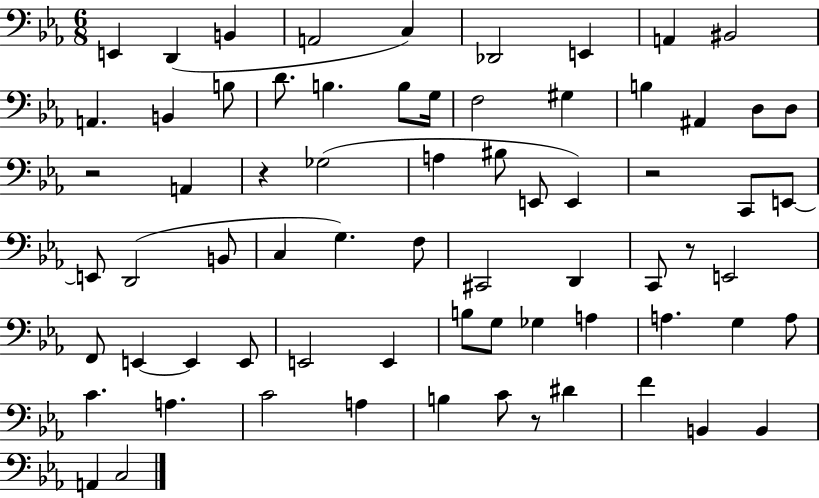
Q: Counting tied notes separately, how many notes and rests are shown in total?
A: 70